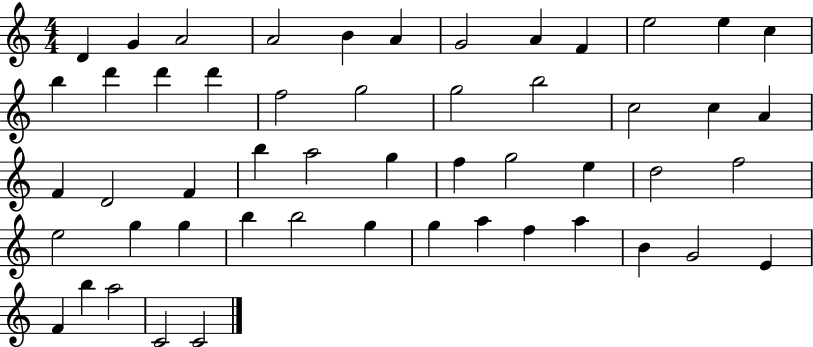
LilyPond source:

{
  \clef treble
  \numericTimeSignature
  \time 4/4
  \key c \major
  d'4 g'4 a'2 | a'2 b'4 a'4 | g'2 a'4 f'4 | e''2 e''4 c''4 | \break b''4 d'''4 d'''4 d'''4 | f''2 g''2 | g''2 b''2 | c''2 c''4 a'4 | \break f'4 d'2 f'4 | b''4 a''2 g''4 | f''4 g''2 e''4 | d''2 f''2 | \break e''2 g''4 g''4 | b''4 b''2 g''4 | g''4 a''4 f''4 a''4 | b'4 g'2 e'4 | \break f'4 b''4 a''2 | c'2 c'2 | \bar "|."
}